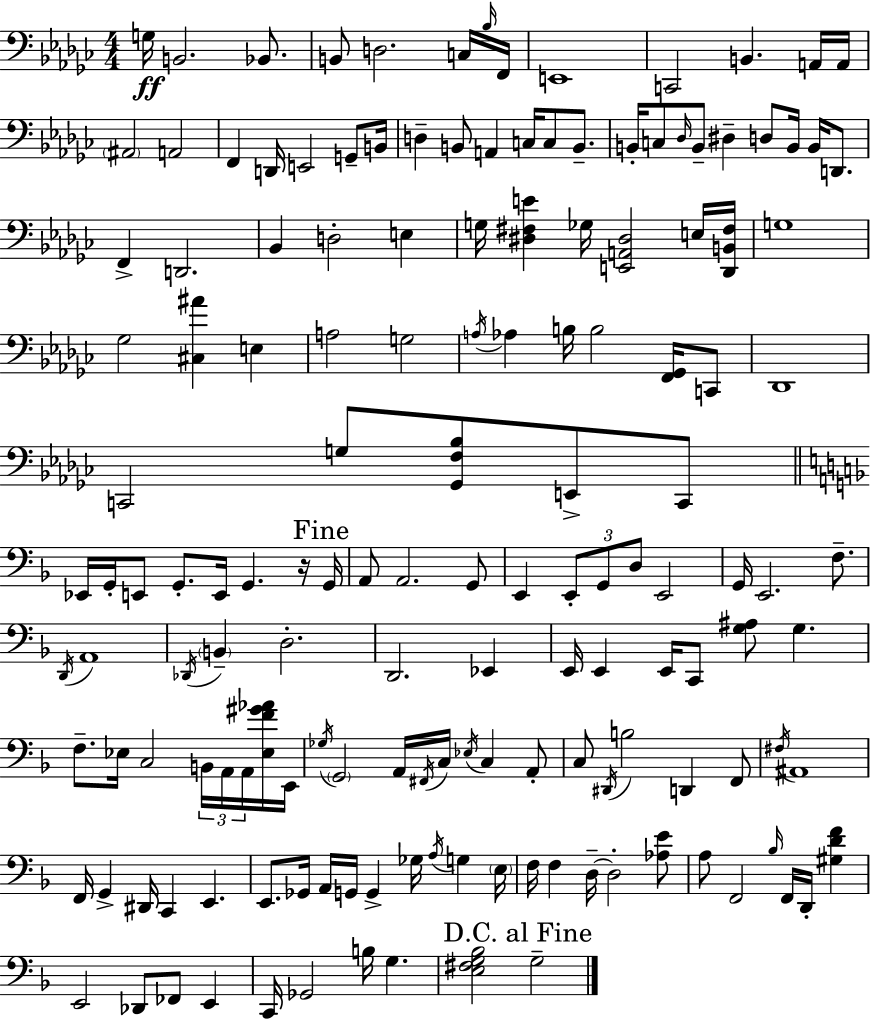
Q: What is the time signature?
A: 4/4